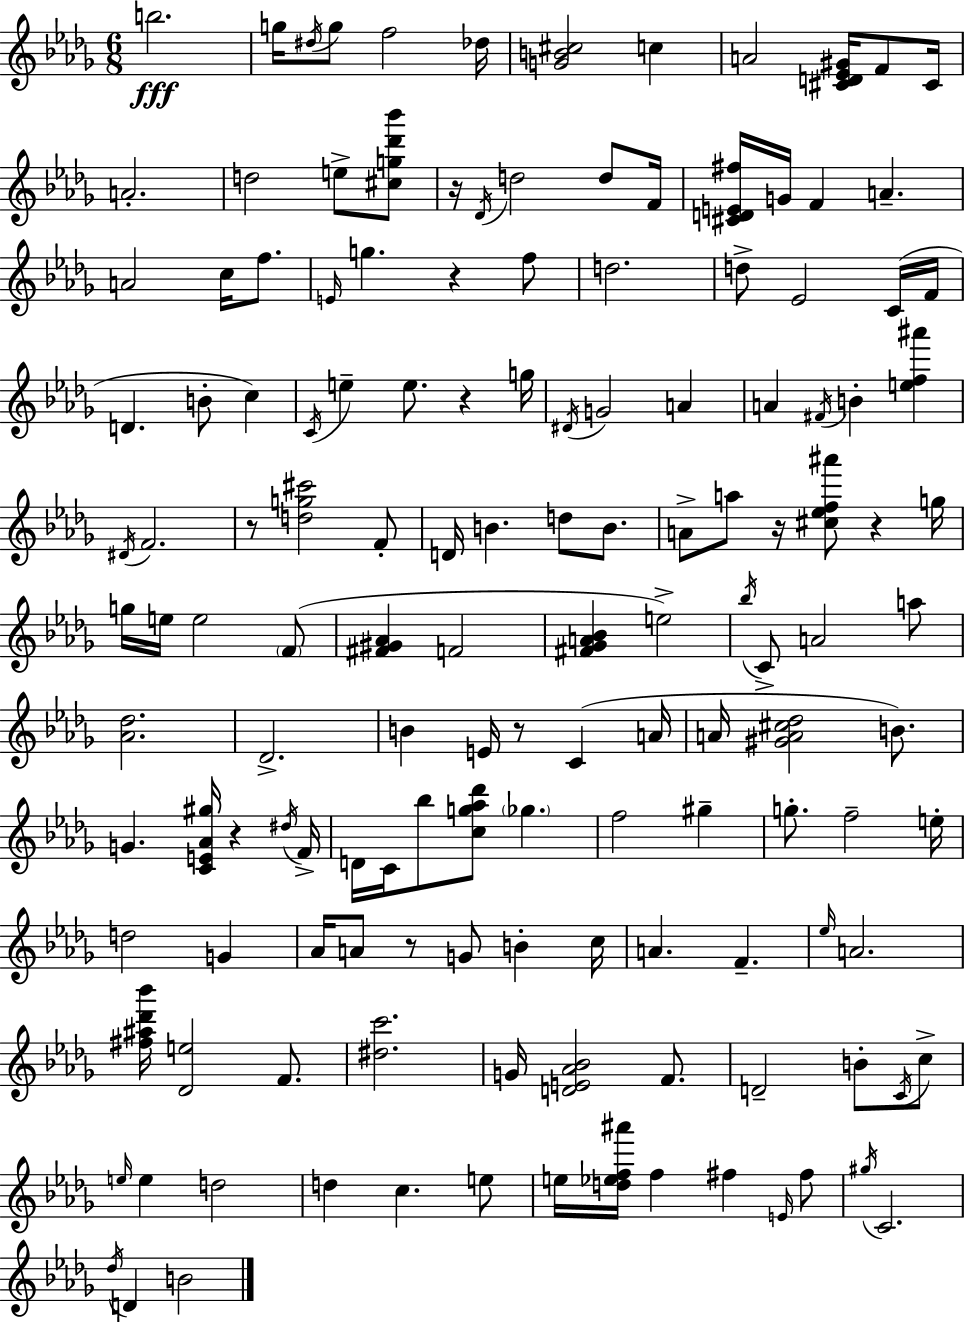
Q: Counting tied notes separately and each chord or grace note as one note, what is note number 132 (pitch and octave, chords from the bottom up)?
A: C4